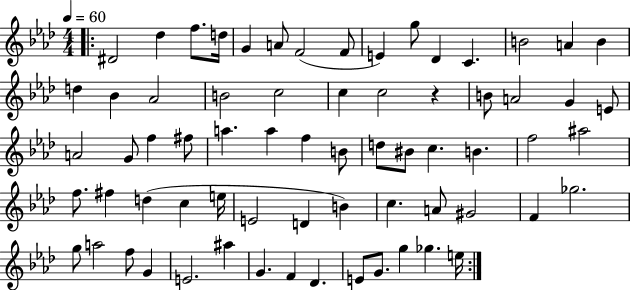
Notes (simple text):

D#4/h Db5/q F5/e. D5/s G4/q A4/e F4/h F4/e E4/q G5/e Db4/q C4/q. B4/h A4/q B4/q D5/q Bb4/q Ab4/h B4/h C5/h C5/q C5/h R/q B4/e A4/h G4/q E4/e A4/h G4/e F5/q F#5/e A5/q. A5/q F5/q B4/e D5/e B#4/e C5/q. B4/q. F5/h A#5/h F5/e. F#5/q D5/q C5/q E5/s E4/h D4/q B4/q C5/q. A4/e G#4/h F4/q Gb5/h. G5/e A5/h F5/e G4/q E4/h. A#5/q G4/q. F4/q Db4/q. E4/e G4/e. G5/q Gb5/q. E5/s